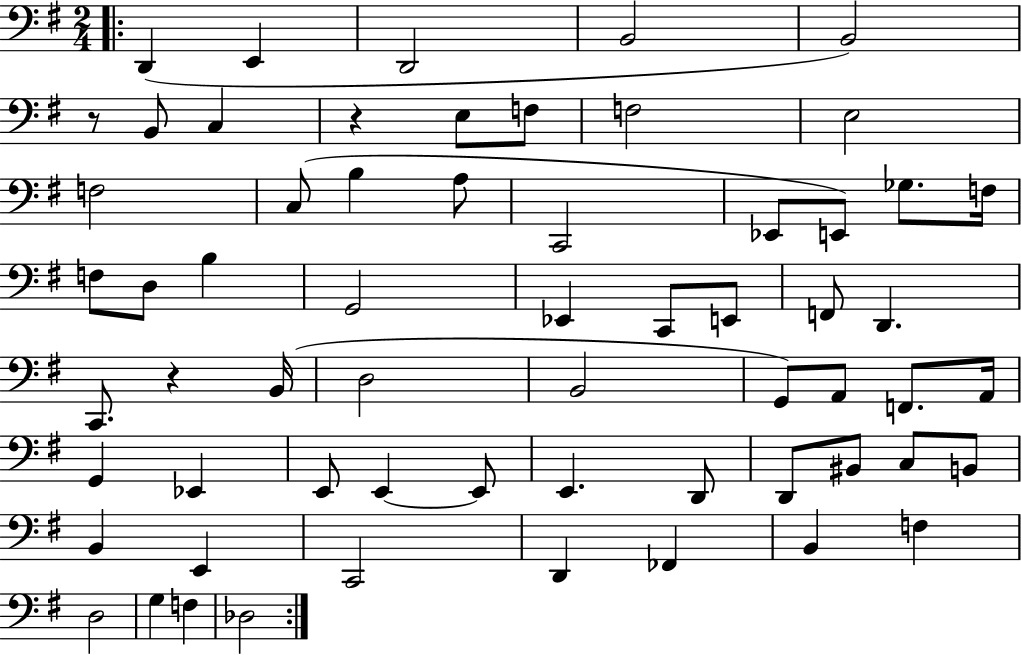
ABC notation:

X:1
T:
M:2/4
L:1/8
K:G clef=bass
|: (D,,2 E,,2 | D,,4 | B,,4 | B,,4) |
z B,, C,2 | z2 E, =F, | =F,4 | E,4 |
=F,4 | (C, B,2 A, | C,,4 | _E,, =E,,) _G,3/2 =F,/2 |
=F, D, B,2 | G,,4 | _E,,2 C,, =E,, | =F,, D,,3 |
C,,3/2 z2 (B,,/2 | D,4 | B,,4 | G,,) A,, =F,,3/2 A,,/2 |
G,,2 _E,,2 | E,, E,,2- E,, | E,,3 D,, | D,, ^B,, C, =B,, |
B,,2 E,,2 | C,,4 | D,,2 _F,,2 | B,,2 =F,2 |
D,4 | G,2 =F,2 | _D,4 :|